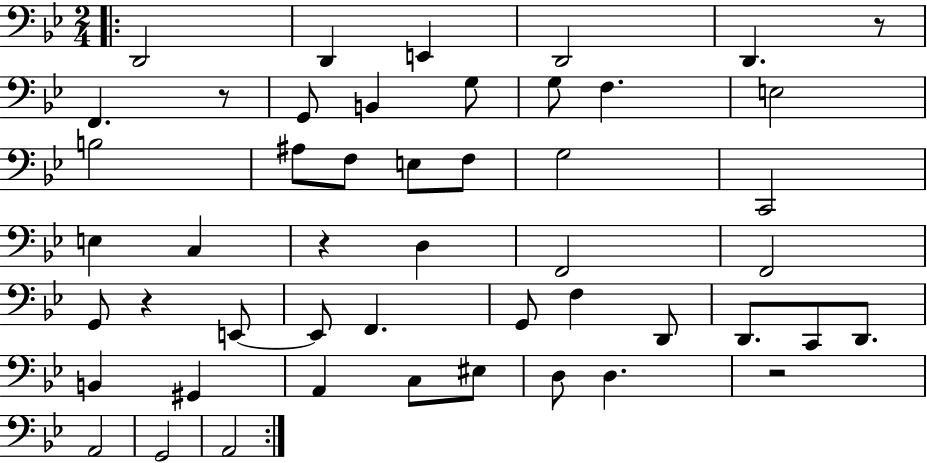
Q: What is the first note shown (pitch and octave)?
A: D2